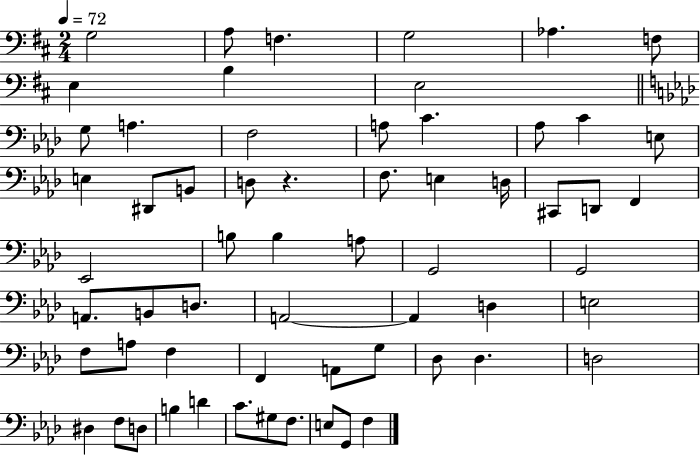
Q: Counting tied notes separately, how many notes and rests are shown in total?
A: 61